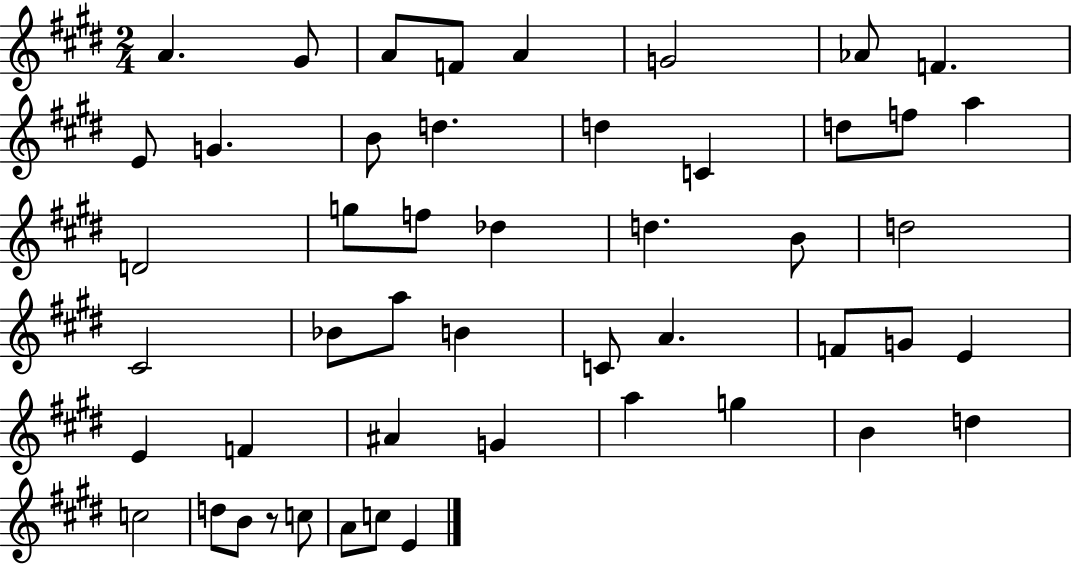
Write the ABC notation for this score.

X:1
T:
M:2/4
L:1/8
K:E
A3 G | A =F A2 | =G4 | _A =F3 |
E =G3 | B =d3 | =d2 =C2 | =d =f a2 |
=D4 | =g =f _d2 | =d3 B | =d4 |
C4 | _B a =B2 | =C A3 | =F =G E2 |
E2 =F2 | ^A2 =G2 | a2 =g2 | B2 =d2 |
=c4 | =d B z =c | A =c E2 |]